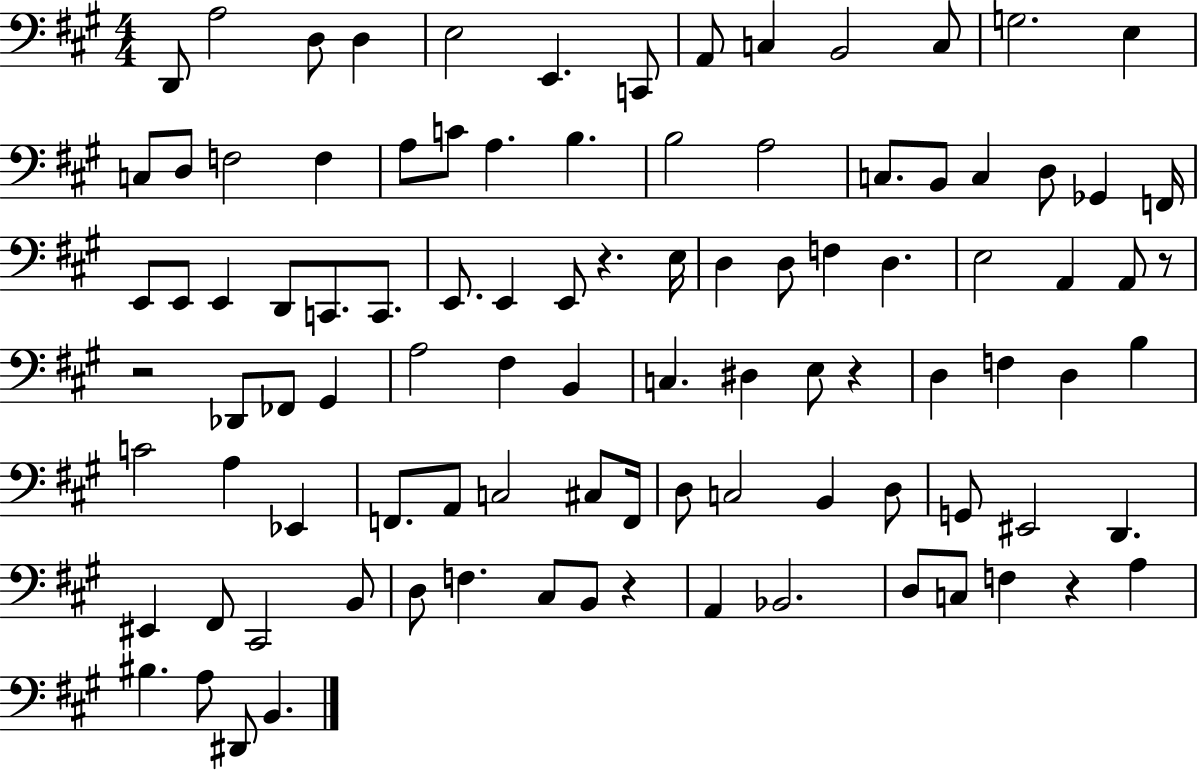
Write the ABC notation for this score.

X:1
T:
M:4/4
L:1/8
K:A clef=bass
D,, A,4 D, D,2 | E,4 E,,3 =C,, | A,, =C,2 B,,4 =C, | =G,6 E,2 |
=C, D, =F,4 =F,2 | A, =C A,3 B,3 | B,4 A,4 | =C,3/2 B,, =C,2 D, _G,,2 =F,,/2 |
E,, E,, E,,2 D,, =C,,3/2 =C,,3/2 | E,,3/2 E,,2 E,, z3 E,/2 | D,2 D, =F,2 D,3 | E,4 A,,2 A,, z |
z4 _D,, _F,, G,,2 | A,4 F,2 B,,2 | =C,3 ^D,2 E, z2 | D,2 =F,2 D,2 B,2 |
=C4 A,2 _E,,2 | =F,,3/2 A,, =C,4 ^C, =F,,/2 | D, =C,4 B,,2 D, | =G,, ^E,,4 D,,3 |
^E,,2 F,, C,,4 B,, | D, =F,3 C, B,, z2 | A,,2 _B,,6 | D, =C, =F,2 z2 A,2 |
^B,3 A, ^D,, =B,,3 |]